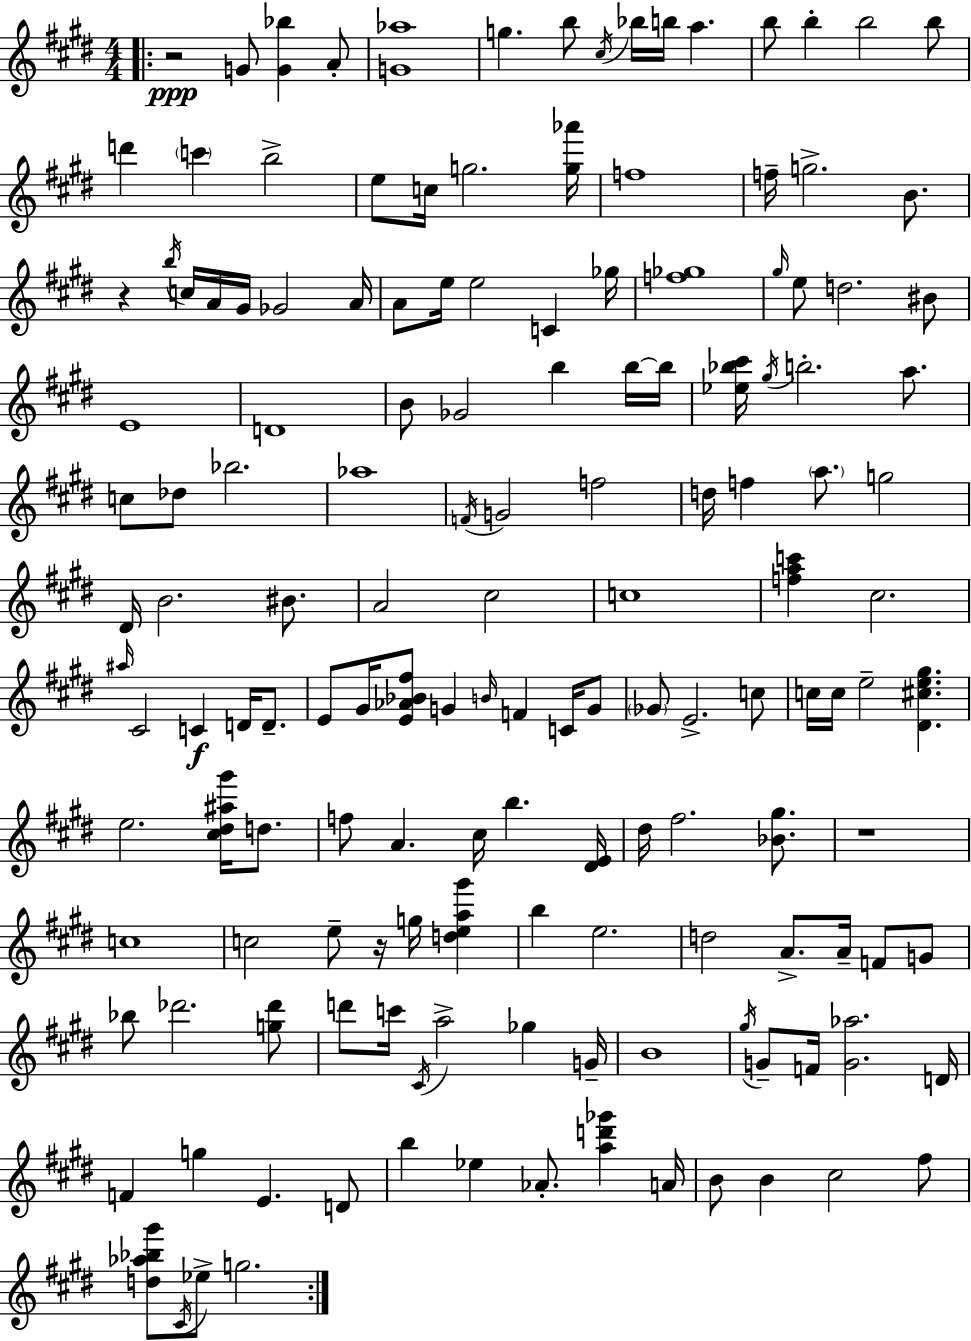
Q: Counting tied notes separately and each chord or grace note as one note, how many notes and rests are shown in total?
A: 150